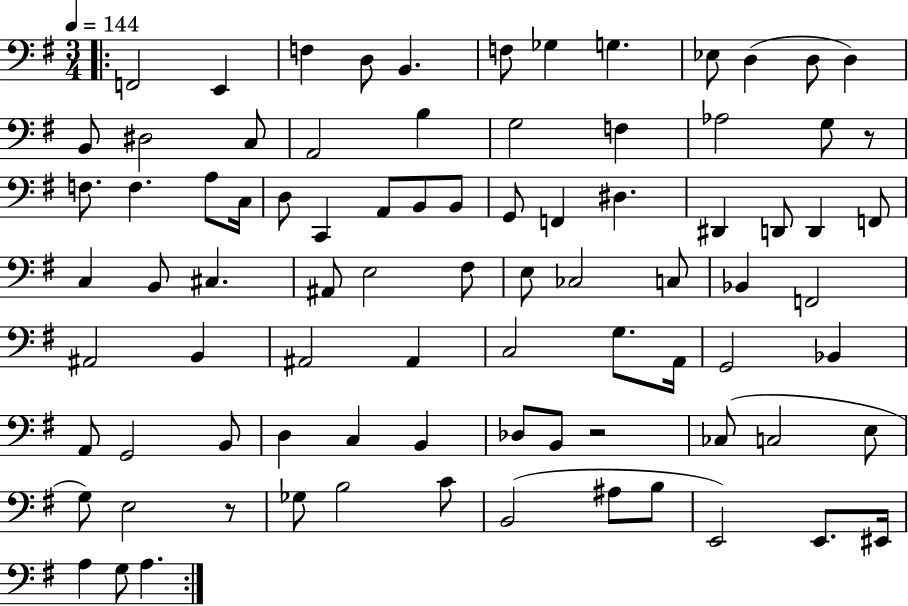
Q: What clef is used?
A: bass